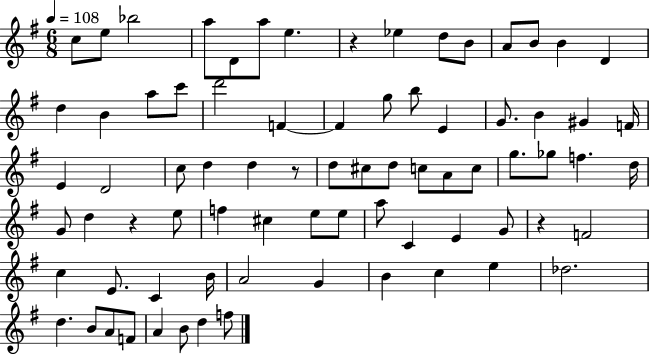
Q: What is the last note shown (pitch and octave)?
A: F5